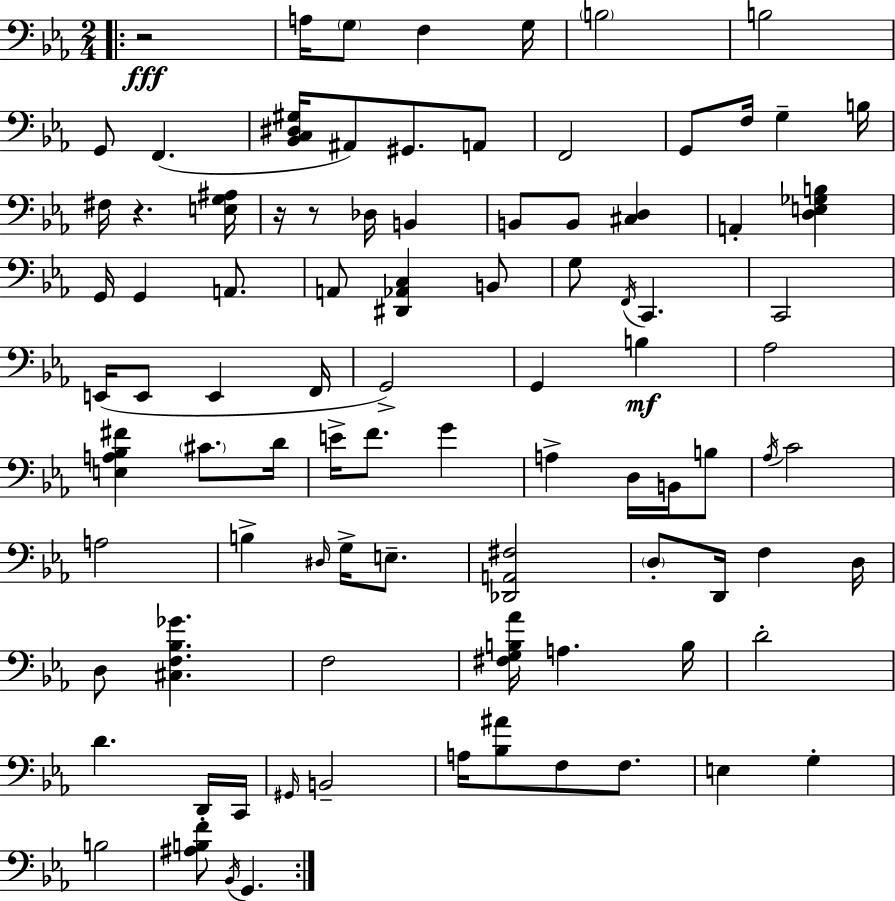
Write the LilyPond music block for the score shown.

{
  \clef bass
  \numericTimeSignature
  \time 2/4
  \key ees \major
  \repeat volta 2 { \bar ".|:" r2\fff | a16 \parenthesize g8 f4 g16 | \parenthesize b2 | b2 | \break g,8 f,4.( | <bes, c dis gis>16 ais,8) gis,8. a,8 | f,2 | g,8 f16 g4-- b16 | \break fis16 r4. <e g ais>16 | r16 r8 des16 b,4 | b,8 b,8 <cis d>4 | a,4-. <d e ges b>4 | \break g,16 g,4 a,8. | a,8 <dis, aes, c>4 b,8 | g8 \acciaccatura { f,16 } c,4. | c,2 | \break e,16( e,8 e,4 f,16 | g,2->) | g,4 b4\mf | aes2 | \break <e a bes fis'>4 \parenthesize cis'8. d'16 | e'16-> f'8. g'4 | a4-> d16 b,16 b8 | \acciaccatura { aes16 } c'2 | \break a2 | b4-> \grace { dis16 } g16-> e8.-- | <des, a, fis>2 | \parenthesize d8-. d,16 f4 d16 | \break d8 <cis f bes ges'>4. | f2 | <fis g b aes'>16 a4. b16 | d'2-. | \break d'4. d,16-. c,16 | \grace { gis,16 } b,2-- | a16 <bes ais'>8 f8 f8. | e4 g4-. | \break b2 | <ais b f'>8 \acciaccatura { bes,16 } g,4. | }
}